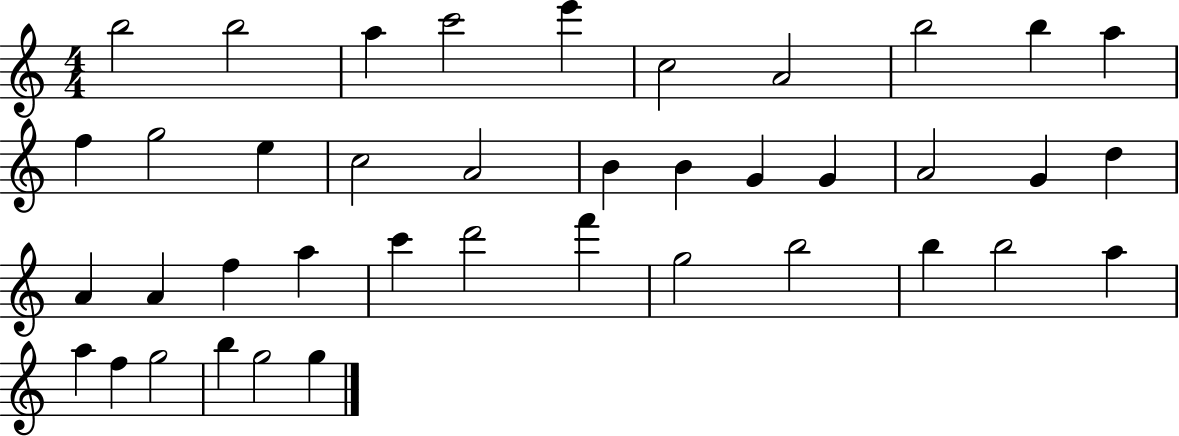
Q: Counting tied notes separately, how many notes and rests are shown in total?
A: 40